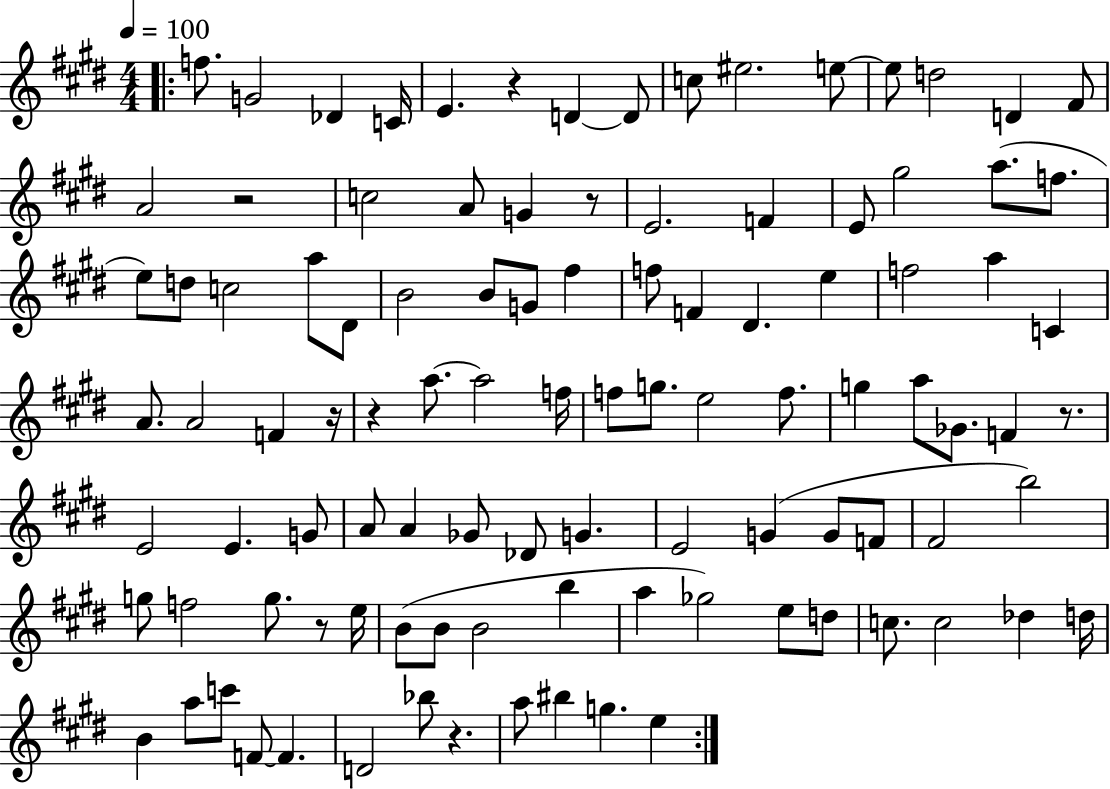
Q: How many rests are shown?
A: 8